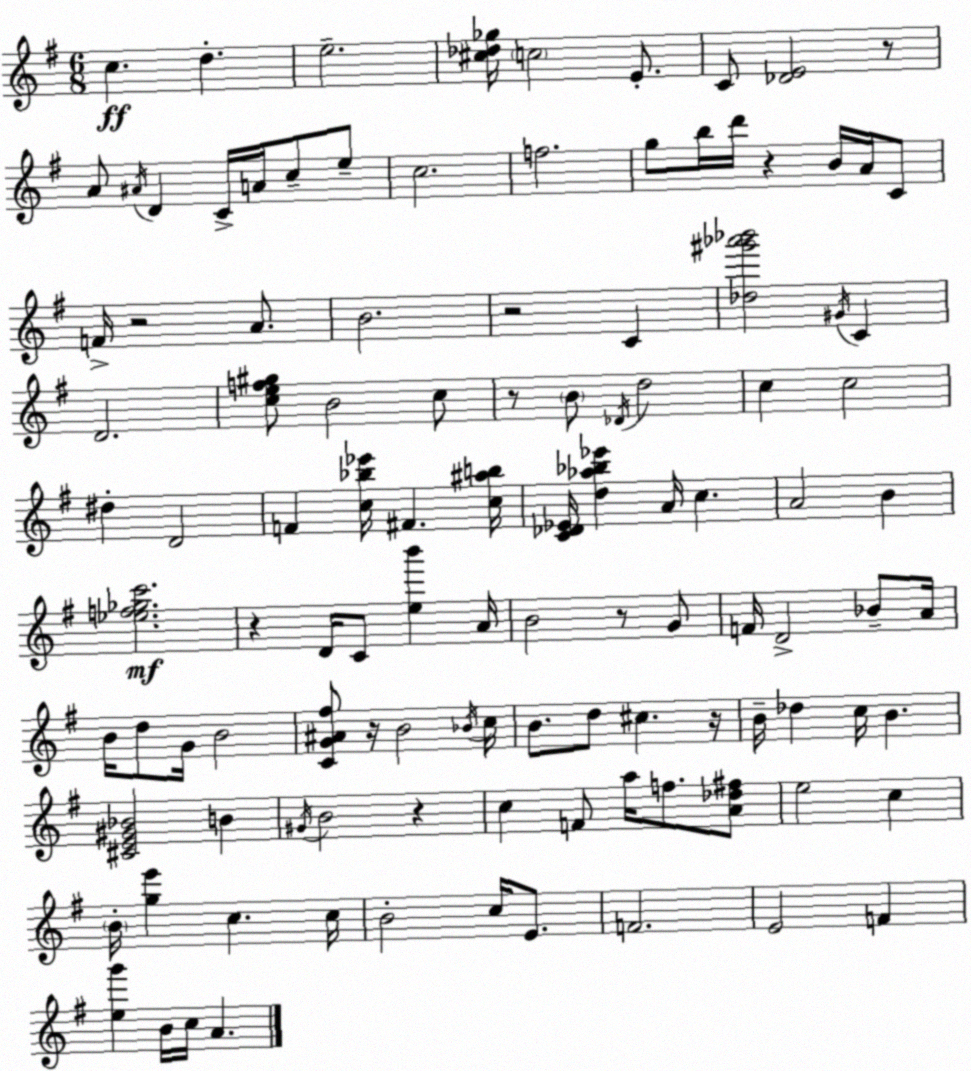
X:1
T:
M:6/8
L:1/8
K:G
!ff!c3 .d3 | !tenuto!e6 | [^c_d_g]/2 =c4 .E3/2 | C [_DE]4 z |
A {/^A/2} D2 !accent!C/2 =A/2 !tenuto!c !tenuto!e | c6 | =f6 | g b/2 d'/2 z2 B/2 A/2 C |
!accent!=F/2 z4 A3/2 | B6 | z4 C2 | [_d^g'_a'_b']4 {/^G/2} C2 |
D6 | [ce=f^g] B4 c | z B {/_D/2} =d4 | c2 c4 |
.^d2 =D4 | =F2 [c_b_e']/2 ^F3 [c^a=b]/2 | [C_D_E]/2 [=d_a_b_e']2 =A/2 c3 | A4 B2 |
!mf![_e=f_gc']6 | z2 D/2 C [eb']2 A/2 | B4 z G | =F/2 !accent!D4 !tenuto!_B A/2 |
B/2 d G/2 B4 | [CG^Af] z/2 B4 {/_B/2} c/2 | B3/2 d ^c3 z/2 | !tenuto!B/2 _d2 c/2 B3 |
[^CE^G_B]4 =B2 | {/^G/2} B4 z2 | c2 =F a/2 =f3/2 [A_d^f] | e4 c2 |
.B/2 [ge']2 c3 c/2 | .B4 c/2 E3/2 | =F6 | E4 =F2 |
[eg']2 B/2 c/2 A3 |]